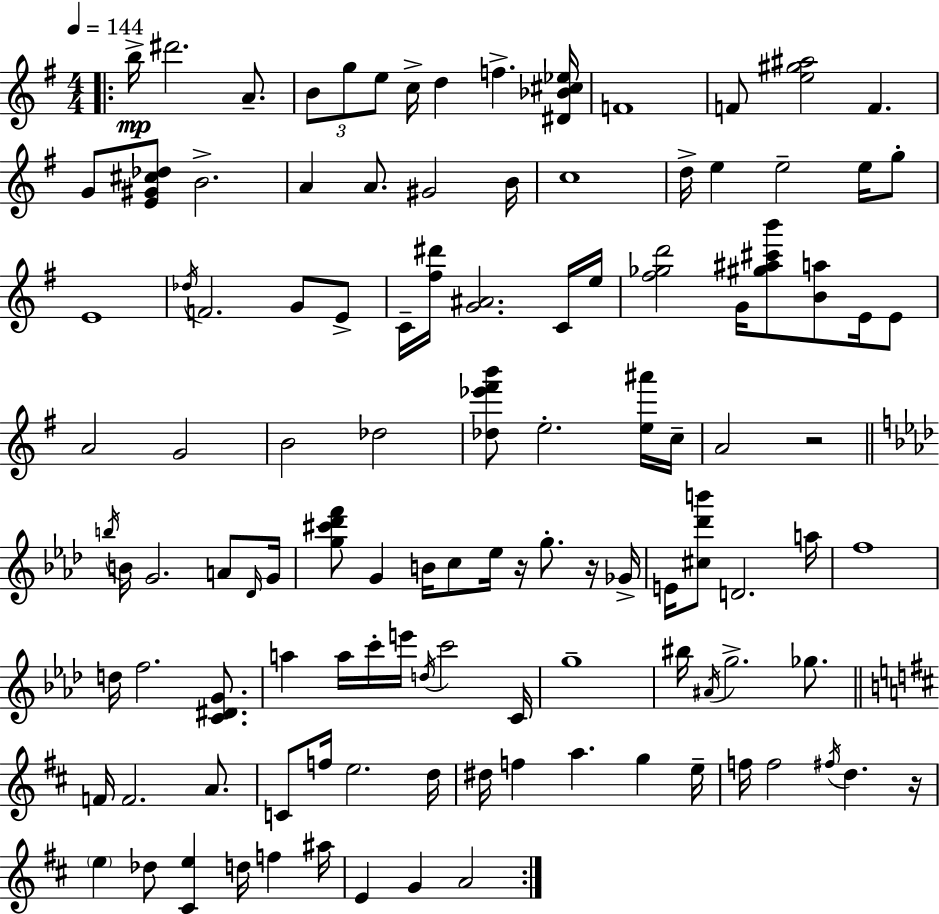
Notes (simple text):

B5/s D#6/h. A4/e. 3(B4/e G5/e E5/e) C5/s D5/q F5/q. [D#4,Bb4,C#5,Eb5]/s F4/w F4/e [E5,G#5,A#5]/h F4/q. G4/e [E4,G#4,C#5,Db5]/e B4/h. A4/q A4/e. G#4/h B4/s C5/w D5/s E5/q E5/h E5/s G5/e E4/w {Db5/s} F4/h. G4/e E4/e C4/s [F#5,D#6]/s [G4,A#4]/h. C4/s E5/s [F#5,Gb5,D6]/h G4/s [G#5,A#5,C#6,B6]/e [B4,A5]/e E4/s E4/e A4/h G4/h B4/h Db5/h [Db5,Eb6,F#6,B6]/e E5/h. [E5,A#6]/s C5/s A4/h R/h {B5/s} B4/s G4/h. A4/e {Db4/s} G4/s [G5,C#6,Db6,F6]/e G4/q B4/s C5/e Eb5/s R/s G5/e. R/s Gb4/s E4/s [C#5,Db6,B6]/e D4/h. A5/s F5/w D5/s F5/h. [C4,D#4,G4]/e. A5/q A5/s C6/s E6/s {D5/s} C6/h C4/s G5/w B#5/s {A#4/s} G5/h. Gb5/e. F4/s F4/h. A4/e. C4/e F5/s E5/h. D5/s D#5/s F5/q A5/q. G5/q E5/s F5/s F5/h {F#5/s} D5/q. R/s E5/q Db5/e [C#4,E5]/q D5/s F5/q A#5/s E4/q G4/q A4/h